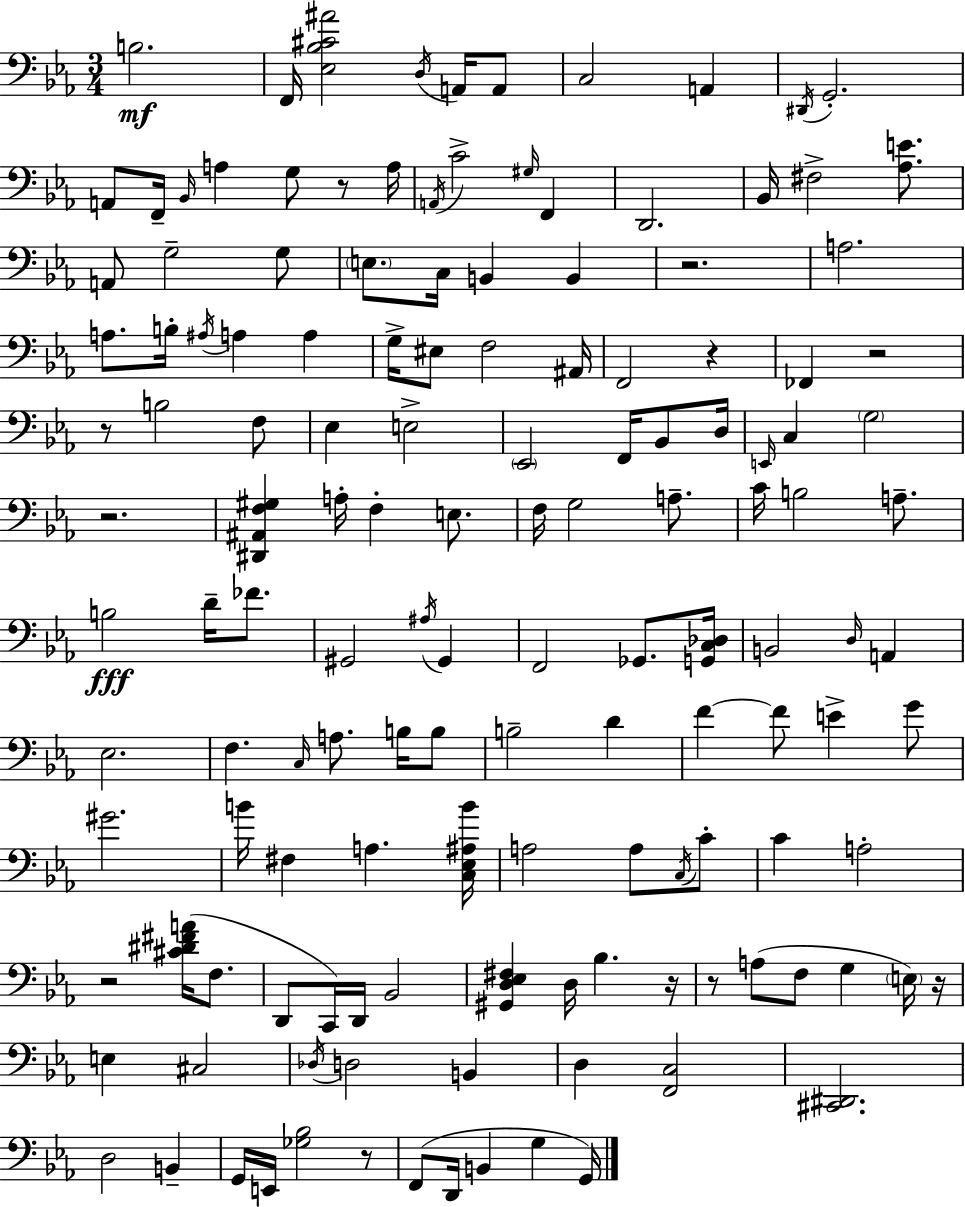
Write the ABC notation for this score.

X:1
T:
M:3/4
L:1/8
K:Eb clef=bass
!mf!=B,6 | F,,/2 [E,B,^C^A]4 {/D,/2} =A,,/2 =A,, | C,4 =A,,2 | {/^D,,/2} .G,,6 |
=A,, !tenuto!F,,/2 {B,,/2} =A,2 G, z =A,/2 | {/=A,,/2} !accent!C4 {^G,/2} F,,2 | D,,6 | B,,/2 !accent!^F,4 [A,=E]3/2 |
=A,, !tenuto!G,4 G, | =E,3/2 C,/2 =B,,2 =B,,2 | z6 | =A,6 |
=A,3/2 .=B,/2 {/^A,/2} =A,2 =A,2 | !accent!G,/2 ^E, F,4 ^A,,/2 | F,,4 z2 | _F,,2 z4 |
z =B,4 F, | E,2 !accent!=E,4 | E,,4 F,,/2 B,, D,/2 | {=E,,/2} C,2 G,4 |
z6 | [^D,,^A,,F,^G,]2 .=A,/2 .F,2 =E,3/2 | F,/2 G,4 !tenuto!=A,3/2 | C/2 =B,4 !tenuto!=A,3/2 |
!fff!=B,4 !tenuto!D/2 _F3/2 | ^G,,4 {/^A,/2} ^G,,2 | F,,4 _G,,3/2 [=G,,C,_D,]/2 | =B,,4 {D,/2} =A,,2 |
E,6 | F,3 {C,/2} =A,3/2 =B,/2 =B, | !tenuto!=B,4 D2 | F2- F !accent!=E2 G |
^G6 | =B/2 ^F,2 =A,3 [C,E,^A,=B]/2 | =A,4 =A, {/C,/2} .C | C2 .=A,4 |
z4 ([^C^D^F=A]/2 =F,3/2 | D,, C,,/2) D,,/2 B,,4 | [^G,,D,E,^F,]2 D,/2 B,3 z/2 | z (=A, F, G,2 =E,/2) z/2 |
=E,2 ^C,4 | {/_D,/2} =D,4 =B,,2 | D,2 [F,,C,]4 | [^C,,^D,,]6 |
D,4 !tenuto!=B,,2 | G,,/2 =E,,/2 [_G,B,]4 z | (F,, D,,/2 =B,,2 G,2 G,,/2) |]